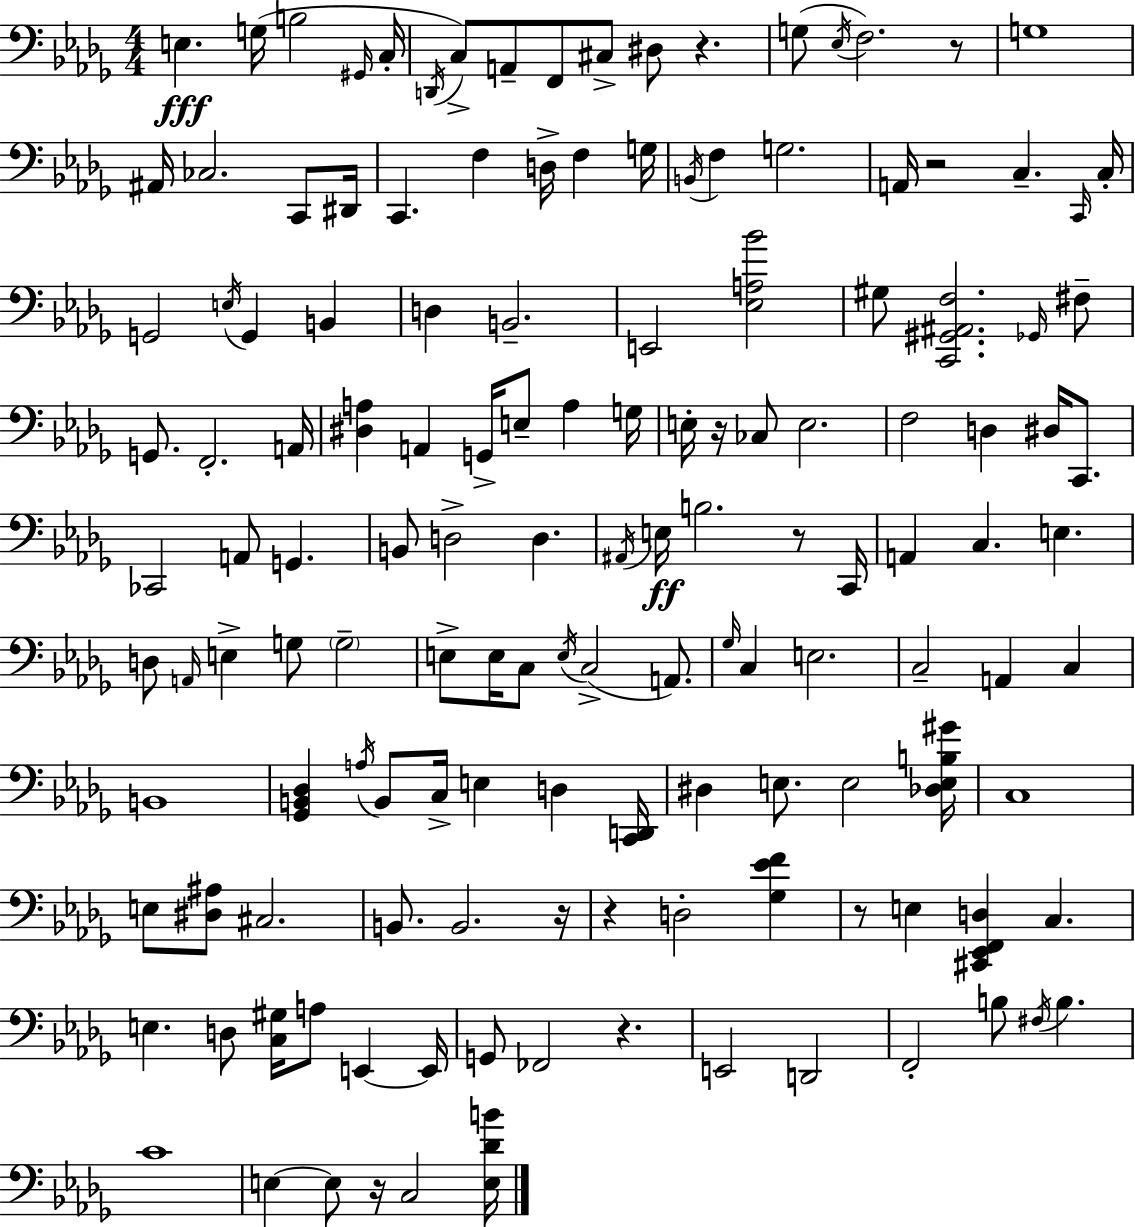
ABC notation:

X:1
T:
M:4/4
L:1/8
K:Bbm clef=bass
!fff!=E,3 (=G,/2 =B,4 {^G,,/2} .C,/2 | {/=D,,/2} !accent!C,) !tenuto!=A,, F,, !accent!^C, ^D, z3 | (=G, {/E,/2} F,6) z | =G,8 |
^A,,/2 _C,6 =C,, ^D,,/2 | C,,3 F,2 !accent!=D,/2 F,2 =G,/2 | {/=B,,/2} F,2 =G,6 | =A,,/2 z4 !tenuto!C,3 {C,,/2} .C,/2 |
=G,,4 {/=E,/2} =G,,2 =B,,2 | =D,2 !tenuto!=B,,6 | =E,,4 [_E,=A,B]4 | ^G, [C,,^G,,^A,,F,]6 {_G,,/2} !tenuto!^F, |
=G,,3/2 .F,,6 =A,,/2 | [^D,=A,]2 =A,,2 !accent!=G,,/2 !tenuto!=E, =A,2 =G,/2 | .=E,/2 z/2 _C, =E,6 | F,4 =D,2 ^D,/2 C,,3/2 |
_C,,4 =A,, =G,,3 | =B,, !accent!=D,4 =D,3 | {/^A,,/2} !ff!=E,/2 =B,6 z C,,/2 | =A,,2 C,3 =E,3 |
=D, {=A,,/2} !accent!=E,2 =G, !tenuto!=G,4 | !accent!=E, =E,/2 C, {/=E,/2} (!accent!C,4 =A,,3/2) | {G,/2} C,2 =E,6 | !tenuto!C,4 =A,,2 C,2 |
=B,,8 | [G,,=B,,D,]2 {/=A,/2} =B,, !accent!C,/2 =E,2 =D,2 [C,,=D,,]/2 | ^D,2 =E,3/2 =E,4 [_D,=E,=B,^G]/2 | C,8 |
=E, [^D,^A,] ^C,6 | =B,,3/2 =B,,6 z/2 | z2 .=D,4 [G,EF]2 | z =E,2 [^C,,_E,,F,,=D,]2 =C,3 |
=E,3 =D, [C,^G,]/2 =A, =E,,2- =E,,/2 | =G,, _F,,4 z3 | =E,,4 =D,,4 | .F,,4 =B, {/^F,/2} =B,3 |
C8 | =E,2- =E, z/2 C,4 [=E,D=B]/2 |]